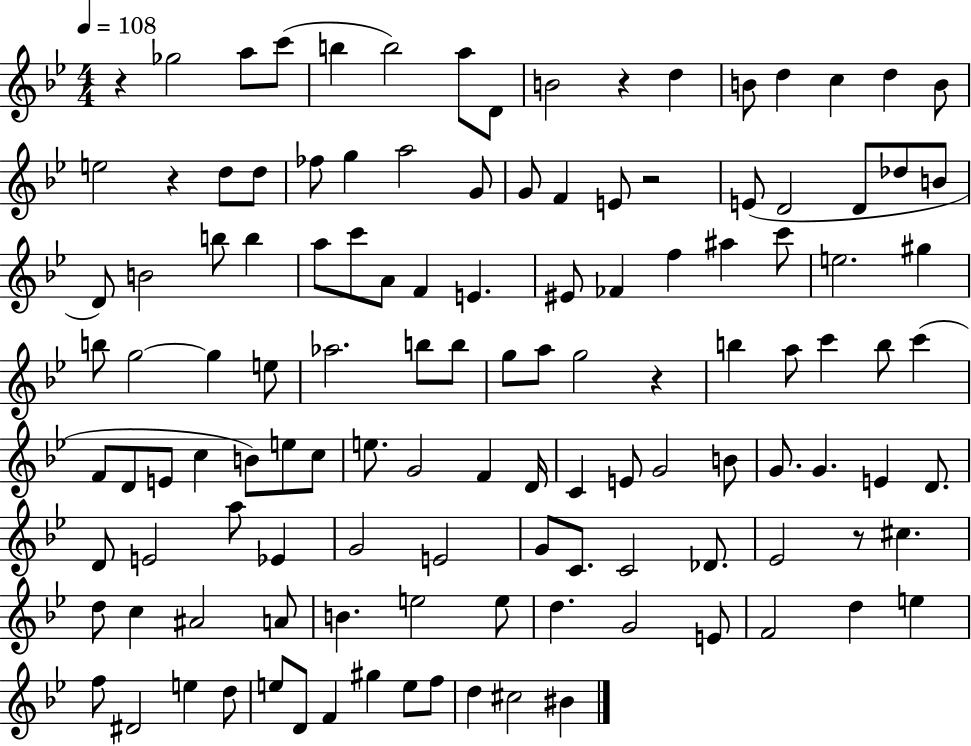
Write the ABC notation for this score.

X:1
T:
M:4/4
L:1/8
Q:1/4=108
K:Bb
z2 _g4 a (c' | =b2 =b4) a D | =B4 z2 d2 | =B d2 c2 d2 =B |
=e4 z2 d d | _f g2 a4 G | G F2 =E z4 | (=E D4 D _d =B |
D) =B4 =b =b2 | a c' A F2 =E3 | ^E _F2 =f2 ^a2 c' | =e6 ^g2 |
=b g4- g2 =e | _a6 =b =b | g a g4 z2 | =b2 a c'2 =b (c'2 |
F D =E c2 =B) =e c | =e3/2 G4 F2 D/2 | C2 =E G4 =B | G3/2 G3 =E2 D3/2 |
D =E4 a _E2 | G4 =E4 | G C3/2 C4 _D3/2 | E4 z ^c3 |
d c2 ^A4 =A | =B3 =e4 =e | d3 G4 =E | F4 d2 =e2 |
f ^D4 =e2 =d | =e D F2 ^g2 =e f | d2 ^c4 ^B2 |]